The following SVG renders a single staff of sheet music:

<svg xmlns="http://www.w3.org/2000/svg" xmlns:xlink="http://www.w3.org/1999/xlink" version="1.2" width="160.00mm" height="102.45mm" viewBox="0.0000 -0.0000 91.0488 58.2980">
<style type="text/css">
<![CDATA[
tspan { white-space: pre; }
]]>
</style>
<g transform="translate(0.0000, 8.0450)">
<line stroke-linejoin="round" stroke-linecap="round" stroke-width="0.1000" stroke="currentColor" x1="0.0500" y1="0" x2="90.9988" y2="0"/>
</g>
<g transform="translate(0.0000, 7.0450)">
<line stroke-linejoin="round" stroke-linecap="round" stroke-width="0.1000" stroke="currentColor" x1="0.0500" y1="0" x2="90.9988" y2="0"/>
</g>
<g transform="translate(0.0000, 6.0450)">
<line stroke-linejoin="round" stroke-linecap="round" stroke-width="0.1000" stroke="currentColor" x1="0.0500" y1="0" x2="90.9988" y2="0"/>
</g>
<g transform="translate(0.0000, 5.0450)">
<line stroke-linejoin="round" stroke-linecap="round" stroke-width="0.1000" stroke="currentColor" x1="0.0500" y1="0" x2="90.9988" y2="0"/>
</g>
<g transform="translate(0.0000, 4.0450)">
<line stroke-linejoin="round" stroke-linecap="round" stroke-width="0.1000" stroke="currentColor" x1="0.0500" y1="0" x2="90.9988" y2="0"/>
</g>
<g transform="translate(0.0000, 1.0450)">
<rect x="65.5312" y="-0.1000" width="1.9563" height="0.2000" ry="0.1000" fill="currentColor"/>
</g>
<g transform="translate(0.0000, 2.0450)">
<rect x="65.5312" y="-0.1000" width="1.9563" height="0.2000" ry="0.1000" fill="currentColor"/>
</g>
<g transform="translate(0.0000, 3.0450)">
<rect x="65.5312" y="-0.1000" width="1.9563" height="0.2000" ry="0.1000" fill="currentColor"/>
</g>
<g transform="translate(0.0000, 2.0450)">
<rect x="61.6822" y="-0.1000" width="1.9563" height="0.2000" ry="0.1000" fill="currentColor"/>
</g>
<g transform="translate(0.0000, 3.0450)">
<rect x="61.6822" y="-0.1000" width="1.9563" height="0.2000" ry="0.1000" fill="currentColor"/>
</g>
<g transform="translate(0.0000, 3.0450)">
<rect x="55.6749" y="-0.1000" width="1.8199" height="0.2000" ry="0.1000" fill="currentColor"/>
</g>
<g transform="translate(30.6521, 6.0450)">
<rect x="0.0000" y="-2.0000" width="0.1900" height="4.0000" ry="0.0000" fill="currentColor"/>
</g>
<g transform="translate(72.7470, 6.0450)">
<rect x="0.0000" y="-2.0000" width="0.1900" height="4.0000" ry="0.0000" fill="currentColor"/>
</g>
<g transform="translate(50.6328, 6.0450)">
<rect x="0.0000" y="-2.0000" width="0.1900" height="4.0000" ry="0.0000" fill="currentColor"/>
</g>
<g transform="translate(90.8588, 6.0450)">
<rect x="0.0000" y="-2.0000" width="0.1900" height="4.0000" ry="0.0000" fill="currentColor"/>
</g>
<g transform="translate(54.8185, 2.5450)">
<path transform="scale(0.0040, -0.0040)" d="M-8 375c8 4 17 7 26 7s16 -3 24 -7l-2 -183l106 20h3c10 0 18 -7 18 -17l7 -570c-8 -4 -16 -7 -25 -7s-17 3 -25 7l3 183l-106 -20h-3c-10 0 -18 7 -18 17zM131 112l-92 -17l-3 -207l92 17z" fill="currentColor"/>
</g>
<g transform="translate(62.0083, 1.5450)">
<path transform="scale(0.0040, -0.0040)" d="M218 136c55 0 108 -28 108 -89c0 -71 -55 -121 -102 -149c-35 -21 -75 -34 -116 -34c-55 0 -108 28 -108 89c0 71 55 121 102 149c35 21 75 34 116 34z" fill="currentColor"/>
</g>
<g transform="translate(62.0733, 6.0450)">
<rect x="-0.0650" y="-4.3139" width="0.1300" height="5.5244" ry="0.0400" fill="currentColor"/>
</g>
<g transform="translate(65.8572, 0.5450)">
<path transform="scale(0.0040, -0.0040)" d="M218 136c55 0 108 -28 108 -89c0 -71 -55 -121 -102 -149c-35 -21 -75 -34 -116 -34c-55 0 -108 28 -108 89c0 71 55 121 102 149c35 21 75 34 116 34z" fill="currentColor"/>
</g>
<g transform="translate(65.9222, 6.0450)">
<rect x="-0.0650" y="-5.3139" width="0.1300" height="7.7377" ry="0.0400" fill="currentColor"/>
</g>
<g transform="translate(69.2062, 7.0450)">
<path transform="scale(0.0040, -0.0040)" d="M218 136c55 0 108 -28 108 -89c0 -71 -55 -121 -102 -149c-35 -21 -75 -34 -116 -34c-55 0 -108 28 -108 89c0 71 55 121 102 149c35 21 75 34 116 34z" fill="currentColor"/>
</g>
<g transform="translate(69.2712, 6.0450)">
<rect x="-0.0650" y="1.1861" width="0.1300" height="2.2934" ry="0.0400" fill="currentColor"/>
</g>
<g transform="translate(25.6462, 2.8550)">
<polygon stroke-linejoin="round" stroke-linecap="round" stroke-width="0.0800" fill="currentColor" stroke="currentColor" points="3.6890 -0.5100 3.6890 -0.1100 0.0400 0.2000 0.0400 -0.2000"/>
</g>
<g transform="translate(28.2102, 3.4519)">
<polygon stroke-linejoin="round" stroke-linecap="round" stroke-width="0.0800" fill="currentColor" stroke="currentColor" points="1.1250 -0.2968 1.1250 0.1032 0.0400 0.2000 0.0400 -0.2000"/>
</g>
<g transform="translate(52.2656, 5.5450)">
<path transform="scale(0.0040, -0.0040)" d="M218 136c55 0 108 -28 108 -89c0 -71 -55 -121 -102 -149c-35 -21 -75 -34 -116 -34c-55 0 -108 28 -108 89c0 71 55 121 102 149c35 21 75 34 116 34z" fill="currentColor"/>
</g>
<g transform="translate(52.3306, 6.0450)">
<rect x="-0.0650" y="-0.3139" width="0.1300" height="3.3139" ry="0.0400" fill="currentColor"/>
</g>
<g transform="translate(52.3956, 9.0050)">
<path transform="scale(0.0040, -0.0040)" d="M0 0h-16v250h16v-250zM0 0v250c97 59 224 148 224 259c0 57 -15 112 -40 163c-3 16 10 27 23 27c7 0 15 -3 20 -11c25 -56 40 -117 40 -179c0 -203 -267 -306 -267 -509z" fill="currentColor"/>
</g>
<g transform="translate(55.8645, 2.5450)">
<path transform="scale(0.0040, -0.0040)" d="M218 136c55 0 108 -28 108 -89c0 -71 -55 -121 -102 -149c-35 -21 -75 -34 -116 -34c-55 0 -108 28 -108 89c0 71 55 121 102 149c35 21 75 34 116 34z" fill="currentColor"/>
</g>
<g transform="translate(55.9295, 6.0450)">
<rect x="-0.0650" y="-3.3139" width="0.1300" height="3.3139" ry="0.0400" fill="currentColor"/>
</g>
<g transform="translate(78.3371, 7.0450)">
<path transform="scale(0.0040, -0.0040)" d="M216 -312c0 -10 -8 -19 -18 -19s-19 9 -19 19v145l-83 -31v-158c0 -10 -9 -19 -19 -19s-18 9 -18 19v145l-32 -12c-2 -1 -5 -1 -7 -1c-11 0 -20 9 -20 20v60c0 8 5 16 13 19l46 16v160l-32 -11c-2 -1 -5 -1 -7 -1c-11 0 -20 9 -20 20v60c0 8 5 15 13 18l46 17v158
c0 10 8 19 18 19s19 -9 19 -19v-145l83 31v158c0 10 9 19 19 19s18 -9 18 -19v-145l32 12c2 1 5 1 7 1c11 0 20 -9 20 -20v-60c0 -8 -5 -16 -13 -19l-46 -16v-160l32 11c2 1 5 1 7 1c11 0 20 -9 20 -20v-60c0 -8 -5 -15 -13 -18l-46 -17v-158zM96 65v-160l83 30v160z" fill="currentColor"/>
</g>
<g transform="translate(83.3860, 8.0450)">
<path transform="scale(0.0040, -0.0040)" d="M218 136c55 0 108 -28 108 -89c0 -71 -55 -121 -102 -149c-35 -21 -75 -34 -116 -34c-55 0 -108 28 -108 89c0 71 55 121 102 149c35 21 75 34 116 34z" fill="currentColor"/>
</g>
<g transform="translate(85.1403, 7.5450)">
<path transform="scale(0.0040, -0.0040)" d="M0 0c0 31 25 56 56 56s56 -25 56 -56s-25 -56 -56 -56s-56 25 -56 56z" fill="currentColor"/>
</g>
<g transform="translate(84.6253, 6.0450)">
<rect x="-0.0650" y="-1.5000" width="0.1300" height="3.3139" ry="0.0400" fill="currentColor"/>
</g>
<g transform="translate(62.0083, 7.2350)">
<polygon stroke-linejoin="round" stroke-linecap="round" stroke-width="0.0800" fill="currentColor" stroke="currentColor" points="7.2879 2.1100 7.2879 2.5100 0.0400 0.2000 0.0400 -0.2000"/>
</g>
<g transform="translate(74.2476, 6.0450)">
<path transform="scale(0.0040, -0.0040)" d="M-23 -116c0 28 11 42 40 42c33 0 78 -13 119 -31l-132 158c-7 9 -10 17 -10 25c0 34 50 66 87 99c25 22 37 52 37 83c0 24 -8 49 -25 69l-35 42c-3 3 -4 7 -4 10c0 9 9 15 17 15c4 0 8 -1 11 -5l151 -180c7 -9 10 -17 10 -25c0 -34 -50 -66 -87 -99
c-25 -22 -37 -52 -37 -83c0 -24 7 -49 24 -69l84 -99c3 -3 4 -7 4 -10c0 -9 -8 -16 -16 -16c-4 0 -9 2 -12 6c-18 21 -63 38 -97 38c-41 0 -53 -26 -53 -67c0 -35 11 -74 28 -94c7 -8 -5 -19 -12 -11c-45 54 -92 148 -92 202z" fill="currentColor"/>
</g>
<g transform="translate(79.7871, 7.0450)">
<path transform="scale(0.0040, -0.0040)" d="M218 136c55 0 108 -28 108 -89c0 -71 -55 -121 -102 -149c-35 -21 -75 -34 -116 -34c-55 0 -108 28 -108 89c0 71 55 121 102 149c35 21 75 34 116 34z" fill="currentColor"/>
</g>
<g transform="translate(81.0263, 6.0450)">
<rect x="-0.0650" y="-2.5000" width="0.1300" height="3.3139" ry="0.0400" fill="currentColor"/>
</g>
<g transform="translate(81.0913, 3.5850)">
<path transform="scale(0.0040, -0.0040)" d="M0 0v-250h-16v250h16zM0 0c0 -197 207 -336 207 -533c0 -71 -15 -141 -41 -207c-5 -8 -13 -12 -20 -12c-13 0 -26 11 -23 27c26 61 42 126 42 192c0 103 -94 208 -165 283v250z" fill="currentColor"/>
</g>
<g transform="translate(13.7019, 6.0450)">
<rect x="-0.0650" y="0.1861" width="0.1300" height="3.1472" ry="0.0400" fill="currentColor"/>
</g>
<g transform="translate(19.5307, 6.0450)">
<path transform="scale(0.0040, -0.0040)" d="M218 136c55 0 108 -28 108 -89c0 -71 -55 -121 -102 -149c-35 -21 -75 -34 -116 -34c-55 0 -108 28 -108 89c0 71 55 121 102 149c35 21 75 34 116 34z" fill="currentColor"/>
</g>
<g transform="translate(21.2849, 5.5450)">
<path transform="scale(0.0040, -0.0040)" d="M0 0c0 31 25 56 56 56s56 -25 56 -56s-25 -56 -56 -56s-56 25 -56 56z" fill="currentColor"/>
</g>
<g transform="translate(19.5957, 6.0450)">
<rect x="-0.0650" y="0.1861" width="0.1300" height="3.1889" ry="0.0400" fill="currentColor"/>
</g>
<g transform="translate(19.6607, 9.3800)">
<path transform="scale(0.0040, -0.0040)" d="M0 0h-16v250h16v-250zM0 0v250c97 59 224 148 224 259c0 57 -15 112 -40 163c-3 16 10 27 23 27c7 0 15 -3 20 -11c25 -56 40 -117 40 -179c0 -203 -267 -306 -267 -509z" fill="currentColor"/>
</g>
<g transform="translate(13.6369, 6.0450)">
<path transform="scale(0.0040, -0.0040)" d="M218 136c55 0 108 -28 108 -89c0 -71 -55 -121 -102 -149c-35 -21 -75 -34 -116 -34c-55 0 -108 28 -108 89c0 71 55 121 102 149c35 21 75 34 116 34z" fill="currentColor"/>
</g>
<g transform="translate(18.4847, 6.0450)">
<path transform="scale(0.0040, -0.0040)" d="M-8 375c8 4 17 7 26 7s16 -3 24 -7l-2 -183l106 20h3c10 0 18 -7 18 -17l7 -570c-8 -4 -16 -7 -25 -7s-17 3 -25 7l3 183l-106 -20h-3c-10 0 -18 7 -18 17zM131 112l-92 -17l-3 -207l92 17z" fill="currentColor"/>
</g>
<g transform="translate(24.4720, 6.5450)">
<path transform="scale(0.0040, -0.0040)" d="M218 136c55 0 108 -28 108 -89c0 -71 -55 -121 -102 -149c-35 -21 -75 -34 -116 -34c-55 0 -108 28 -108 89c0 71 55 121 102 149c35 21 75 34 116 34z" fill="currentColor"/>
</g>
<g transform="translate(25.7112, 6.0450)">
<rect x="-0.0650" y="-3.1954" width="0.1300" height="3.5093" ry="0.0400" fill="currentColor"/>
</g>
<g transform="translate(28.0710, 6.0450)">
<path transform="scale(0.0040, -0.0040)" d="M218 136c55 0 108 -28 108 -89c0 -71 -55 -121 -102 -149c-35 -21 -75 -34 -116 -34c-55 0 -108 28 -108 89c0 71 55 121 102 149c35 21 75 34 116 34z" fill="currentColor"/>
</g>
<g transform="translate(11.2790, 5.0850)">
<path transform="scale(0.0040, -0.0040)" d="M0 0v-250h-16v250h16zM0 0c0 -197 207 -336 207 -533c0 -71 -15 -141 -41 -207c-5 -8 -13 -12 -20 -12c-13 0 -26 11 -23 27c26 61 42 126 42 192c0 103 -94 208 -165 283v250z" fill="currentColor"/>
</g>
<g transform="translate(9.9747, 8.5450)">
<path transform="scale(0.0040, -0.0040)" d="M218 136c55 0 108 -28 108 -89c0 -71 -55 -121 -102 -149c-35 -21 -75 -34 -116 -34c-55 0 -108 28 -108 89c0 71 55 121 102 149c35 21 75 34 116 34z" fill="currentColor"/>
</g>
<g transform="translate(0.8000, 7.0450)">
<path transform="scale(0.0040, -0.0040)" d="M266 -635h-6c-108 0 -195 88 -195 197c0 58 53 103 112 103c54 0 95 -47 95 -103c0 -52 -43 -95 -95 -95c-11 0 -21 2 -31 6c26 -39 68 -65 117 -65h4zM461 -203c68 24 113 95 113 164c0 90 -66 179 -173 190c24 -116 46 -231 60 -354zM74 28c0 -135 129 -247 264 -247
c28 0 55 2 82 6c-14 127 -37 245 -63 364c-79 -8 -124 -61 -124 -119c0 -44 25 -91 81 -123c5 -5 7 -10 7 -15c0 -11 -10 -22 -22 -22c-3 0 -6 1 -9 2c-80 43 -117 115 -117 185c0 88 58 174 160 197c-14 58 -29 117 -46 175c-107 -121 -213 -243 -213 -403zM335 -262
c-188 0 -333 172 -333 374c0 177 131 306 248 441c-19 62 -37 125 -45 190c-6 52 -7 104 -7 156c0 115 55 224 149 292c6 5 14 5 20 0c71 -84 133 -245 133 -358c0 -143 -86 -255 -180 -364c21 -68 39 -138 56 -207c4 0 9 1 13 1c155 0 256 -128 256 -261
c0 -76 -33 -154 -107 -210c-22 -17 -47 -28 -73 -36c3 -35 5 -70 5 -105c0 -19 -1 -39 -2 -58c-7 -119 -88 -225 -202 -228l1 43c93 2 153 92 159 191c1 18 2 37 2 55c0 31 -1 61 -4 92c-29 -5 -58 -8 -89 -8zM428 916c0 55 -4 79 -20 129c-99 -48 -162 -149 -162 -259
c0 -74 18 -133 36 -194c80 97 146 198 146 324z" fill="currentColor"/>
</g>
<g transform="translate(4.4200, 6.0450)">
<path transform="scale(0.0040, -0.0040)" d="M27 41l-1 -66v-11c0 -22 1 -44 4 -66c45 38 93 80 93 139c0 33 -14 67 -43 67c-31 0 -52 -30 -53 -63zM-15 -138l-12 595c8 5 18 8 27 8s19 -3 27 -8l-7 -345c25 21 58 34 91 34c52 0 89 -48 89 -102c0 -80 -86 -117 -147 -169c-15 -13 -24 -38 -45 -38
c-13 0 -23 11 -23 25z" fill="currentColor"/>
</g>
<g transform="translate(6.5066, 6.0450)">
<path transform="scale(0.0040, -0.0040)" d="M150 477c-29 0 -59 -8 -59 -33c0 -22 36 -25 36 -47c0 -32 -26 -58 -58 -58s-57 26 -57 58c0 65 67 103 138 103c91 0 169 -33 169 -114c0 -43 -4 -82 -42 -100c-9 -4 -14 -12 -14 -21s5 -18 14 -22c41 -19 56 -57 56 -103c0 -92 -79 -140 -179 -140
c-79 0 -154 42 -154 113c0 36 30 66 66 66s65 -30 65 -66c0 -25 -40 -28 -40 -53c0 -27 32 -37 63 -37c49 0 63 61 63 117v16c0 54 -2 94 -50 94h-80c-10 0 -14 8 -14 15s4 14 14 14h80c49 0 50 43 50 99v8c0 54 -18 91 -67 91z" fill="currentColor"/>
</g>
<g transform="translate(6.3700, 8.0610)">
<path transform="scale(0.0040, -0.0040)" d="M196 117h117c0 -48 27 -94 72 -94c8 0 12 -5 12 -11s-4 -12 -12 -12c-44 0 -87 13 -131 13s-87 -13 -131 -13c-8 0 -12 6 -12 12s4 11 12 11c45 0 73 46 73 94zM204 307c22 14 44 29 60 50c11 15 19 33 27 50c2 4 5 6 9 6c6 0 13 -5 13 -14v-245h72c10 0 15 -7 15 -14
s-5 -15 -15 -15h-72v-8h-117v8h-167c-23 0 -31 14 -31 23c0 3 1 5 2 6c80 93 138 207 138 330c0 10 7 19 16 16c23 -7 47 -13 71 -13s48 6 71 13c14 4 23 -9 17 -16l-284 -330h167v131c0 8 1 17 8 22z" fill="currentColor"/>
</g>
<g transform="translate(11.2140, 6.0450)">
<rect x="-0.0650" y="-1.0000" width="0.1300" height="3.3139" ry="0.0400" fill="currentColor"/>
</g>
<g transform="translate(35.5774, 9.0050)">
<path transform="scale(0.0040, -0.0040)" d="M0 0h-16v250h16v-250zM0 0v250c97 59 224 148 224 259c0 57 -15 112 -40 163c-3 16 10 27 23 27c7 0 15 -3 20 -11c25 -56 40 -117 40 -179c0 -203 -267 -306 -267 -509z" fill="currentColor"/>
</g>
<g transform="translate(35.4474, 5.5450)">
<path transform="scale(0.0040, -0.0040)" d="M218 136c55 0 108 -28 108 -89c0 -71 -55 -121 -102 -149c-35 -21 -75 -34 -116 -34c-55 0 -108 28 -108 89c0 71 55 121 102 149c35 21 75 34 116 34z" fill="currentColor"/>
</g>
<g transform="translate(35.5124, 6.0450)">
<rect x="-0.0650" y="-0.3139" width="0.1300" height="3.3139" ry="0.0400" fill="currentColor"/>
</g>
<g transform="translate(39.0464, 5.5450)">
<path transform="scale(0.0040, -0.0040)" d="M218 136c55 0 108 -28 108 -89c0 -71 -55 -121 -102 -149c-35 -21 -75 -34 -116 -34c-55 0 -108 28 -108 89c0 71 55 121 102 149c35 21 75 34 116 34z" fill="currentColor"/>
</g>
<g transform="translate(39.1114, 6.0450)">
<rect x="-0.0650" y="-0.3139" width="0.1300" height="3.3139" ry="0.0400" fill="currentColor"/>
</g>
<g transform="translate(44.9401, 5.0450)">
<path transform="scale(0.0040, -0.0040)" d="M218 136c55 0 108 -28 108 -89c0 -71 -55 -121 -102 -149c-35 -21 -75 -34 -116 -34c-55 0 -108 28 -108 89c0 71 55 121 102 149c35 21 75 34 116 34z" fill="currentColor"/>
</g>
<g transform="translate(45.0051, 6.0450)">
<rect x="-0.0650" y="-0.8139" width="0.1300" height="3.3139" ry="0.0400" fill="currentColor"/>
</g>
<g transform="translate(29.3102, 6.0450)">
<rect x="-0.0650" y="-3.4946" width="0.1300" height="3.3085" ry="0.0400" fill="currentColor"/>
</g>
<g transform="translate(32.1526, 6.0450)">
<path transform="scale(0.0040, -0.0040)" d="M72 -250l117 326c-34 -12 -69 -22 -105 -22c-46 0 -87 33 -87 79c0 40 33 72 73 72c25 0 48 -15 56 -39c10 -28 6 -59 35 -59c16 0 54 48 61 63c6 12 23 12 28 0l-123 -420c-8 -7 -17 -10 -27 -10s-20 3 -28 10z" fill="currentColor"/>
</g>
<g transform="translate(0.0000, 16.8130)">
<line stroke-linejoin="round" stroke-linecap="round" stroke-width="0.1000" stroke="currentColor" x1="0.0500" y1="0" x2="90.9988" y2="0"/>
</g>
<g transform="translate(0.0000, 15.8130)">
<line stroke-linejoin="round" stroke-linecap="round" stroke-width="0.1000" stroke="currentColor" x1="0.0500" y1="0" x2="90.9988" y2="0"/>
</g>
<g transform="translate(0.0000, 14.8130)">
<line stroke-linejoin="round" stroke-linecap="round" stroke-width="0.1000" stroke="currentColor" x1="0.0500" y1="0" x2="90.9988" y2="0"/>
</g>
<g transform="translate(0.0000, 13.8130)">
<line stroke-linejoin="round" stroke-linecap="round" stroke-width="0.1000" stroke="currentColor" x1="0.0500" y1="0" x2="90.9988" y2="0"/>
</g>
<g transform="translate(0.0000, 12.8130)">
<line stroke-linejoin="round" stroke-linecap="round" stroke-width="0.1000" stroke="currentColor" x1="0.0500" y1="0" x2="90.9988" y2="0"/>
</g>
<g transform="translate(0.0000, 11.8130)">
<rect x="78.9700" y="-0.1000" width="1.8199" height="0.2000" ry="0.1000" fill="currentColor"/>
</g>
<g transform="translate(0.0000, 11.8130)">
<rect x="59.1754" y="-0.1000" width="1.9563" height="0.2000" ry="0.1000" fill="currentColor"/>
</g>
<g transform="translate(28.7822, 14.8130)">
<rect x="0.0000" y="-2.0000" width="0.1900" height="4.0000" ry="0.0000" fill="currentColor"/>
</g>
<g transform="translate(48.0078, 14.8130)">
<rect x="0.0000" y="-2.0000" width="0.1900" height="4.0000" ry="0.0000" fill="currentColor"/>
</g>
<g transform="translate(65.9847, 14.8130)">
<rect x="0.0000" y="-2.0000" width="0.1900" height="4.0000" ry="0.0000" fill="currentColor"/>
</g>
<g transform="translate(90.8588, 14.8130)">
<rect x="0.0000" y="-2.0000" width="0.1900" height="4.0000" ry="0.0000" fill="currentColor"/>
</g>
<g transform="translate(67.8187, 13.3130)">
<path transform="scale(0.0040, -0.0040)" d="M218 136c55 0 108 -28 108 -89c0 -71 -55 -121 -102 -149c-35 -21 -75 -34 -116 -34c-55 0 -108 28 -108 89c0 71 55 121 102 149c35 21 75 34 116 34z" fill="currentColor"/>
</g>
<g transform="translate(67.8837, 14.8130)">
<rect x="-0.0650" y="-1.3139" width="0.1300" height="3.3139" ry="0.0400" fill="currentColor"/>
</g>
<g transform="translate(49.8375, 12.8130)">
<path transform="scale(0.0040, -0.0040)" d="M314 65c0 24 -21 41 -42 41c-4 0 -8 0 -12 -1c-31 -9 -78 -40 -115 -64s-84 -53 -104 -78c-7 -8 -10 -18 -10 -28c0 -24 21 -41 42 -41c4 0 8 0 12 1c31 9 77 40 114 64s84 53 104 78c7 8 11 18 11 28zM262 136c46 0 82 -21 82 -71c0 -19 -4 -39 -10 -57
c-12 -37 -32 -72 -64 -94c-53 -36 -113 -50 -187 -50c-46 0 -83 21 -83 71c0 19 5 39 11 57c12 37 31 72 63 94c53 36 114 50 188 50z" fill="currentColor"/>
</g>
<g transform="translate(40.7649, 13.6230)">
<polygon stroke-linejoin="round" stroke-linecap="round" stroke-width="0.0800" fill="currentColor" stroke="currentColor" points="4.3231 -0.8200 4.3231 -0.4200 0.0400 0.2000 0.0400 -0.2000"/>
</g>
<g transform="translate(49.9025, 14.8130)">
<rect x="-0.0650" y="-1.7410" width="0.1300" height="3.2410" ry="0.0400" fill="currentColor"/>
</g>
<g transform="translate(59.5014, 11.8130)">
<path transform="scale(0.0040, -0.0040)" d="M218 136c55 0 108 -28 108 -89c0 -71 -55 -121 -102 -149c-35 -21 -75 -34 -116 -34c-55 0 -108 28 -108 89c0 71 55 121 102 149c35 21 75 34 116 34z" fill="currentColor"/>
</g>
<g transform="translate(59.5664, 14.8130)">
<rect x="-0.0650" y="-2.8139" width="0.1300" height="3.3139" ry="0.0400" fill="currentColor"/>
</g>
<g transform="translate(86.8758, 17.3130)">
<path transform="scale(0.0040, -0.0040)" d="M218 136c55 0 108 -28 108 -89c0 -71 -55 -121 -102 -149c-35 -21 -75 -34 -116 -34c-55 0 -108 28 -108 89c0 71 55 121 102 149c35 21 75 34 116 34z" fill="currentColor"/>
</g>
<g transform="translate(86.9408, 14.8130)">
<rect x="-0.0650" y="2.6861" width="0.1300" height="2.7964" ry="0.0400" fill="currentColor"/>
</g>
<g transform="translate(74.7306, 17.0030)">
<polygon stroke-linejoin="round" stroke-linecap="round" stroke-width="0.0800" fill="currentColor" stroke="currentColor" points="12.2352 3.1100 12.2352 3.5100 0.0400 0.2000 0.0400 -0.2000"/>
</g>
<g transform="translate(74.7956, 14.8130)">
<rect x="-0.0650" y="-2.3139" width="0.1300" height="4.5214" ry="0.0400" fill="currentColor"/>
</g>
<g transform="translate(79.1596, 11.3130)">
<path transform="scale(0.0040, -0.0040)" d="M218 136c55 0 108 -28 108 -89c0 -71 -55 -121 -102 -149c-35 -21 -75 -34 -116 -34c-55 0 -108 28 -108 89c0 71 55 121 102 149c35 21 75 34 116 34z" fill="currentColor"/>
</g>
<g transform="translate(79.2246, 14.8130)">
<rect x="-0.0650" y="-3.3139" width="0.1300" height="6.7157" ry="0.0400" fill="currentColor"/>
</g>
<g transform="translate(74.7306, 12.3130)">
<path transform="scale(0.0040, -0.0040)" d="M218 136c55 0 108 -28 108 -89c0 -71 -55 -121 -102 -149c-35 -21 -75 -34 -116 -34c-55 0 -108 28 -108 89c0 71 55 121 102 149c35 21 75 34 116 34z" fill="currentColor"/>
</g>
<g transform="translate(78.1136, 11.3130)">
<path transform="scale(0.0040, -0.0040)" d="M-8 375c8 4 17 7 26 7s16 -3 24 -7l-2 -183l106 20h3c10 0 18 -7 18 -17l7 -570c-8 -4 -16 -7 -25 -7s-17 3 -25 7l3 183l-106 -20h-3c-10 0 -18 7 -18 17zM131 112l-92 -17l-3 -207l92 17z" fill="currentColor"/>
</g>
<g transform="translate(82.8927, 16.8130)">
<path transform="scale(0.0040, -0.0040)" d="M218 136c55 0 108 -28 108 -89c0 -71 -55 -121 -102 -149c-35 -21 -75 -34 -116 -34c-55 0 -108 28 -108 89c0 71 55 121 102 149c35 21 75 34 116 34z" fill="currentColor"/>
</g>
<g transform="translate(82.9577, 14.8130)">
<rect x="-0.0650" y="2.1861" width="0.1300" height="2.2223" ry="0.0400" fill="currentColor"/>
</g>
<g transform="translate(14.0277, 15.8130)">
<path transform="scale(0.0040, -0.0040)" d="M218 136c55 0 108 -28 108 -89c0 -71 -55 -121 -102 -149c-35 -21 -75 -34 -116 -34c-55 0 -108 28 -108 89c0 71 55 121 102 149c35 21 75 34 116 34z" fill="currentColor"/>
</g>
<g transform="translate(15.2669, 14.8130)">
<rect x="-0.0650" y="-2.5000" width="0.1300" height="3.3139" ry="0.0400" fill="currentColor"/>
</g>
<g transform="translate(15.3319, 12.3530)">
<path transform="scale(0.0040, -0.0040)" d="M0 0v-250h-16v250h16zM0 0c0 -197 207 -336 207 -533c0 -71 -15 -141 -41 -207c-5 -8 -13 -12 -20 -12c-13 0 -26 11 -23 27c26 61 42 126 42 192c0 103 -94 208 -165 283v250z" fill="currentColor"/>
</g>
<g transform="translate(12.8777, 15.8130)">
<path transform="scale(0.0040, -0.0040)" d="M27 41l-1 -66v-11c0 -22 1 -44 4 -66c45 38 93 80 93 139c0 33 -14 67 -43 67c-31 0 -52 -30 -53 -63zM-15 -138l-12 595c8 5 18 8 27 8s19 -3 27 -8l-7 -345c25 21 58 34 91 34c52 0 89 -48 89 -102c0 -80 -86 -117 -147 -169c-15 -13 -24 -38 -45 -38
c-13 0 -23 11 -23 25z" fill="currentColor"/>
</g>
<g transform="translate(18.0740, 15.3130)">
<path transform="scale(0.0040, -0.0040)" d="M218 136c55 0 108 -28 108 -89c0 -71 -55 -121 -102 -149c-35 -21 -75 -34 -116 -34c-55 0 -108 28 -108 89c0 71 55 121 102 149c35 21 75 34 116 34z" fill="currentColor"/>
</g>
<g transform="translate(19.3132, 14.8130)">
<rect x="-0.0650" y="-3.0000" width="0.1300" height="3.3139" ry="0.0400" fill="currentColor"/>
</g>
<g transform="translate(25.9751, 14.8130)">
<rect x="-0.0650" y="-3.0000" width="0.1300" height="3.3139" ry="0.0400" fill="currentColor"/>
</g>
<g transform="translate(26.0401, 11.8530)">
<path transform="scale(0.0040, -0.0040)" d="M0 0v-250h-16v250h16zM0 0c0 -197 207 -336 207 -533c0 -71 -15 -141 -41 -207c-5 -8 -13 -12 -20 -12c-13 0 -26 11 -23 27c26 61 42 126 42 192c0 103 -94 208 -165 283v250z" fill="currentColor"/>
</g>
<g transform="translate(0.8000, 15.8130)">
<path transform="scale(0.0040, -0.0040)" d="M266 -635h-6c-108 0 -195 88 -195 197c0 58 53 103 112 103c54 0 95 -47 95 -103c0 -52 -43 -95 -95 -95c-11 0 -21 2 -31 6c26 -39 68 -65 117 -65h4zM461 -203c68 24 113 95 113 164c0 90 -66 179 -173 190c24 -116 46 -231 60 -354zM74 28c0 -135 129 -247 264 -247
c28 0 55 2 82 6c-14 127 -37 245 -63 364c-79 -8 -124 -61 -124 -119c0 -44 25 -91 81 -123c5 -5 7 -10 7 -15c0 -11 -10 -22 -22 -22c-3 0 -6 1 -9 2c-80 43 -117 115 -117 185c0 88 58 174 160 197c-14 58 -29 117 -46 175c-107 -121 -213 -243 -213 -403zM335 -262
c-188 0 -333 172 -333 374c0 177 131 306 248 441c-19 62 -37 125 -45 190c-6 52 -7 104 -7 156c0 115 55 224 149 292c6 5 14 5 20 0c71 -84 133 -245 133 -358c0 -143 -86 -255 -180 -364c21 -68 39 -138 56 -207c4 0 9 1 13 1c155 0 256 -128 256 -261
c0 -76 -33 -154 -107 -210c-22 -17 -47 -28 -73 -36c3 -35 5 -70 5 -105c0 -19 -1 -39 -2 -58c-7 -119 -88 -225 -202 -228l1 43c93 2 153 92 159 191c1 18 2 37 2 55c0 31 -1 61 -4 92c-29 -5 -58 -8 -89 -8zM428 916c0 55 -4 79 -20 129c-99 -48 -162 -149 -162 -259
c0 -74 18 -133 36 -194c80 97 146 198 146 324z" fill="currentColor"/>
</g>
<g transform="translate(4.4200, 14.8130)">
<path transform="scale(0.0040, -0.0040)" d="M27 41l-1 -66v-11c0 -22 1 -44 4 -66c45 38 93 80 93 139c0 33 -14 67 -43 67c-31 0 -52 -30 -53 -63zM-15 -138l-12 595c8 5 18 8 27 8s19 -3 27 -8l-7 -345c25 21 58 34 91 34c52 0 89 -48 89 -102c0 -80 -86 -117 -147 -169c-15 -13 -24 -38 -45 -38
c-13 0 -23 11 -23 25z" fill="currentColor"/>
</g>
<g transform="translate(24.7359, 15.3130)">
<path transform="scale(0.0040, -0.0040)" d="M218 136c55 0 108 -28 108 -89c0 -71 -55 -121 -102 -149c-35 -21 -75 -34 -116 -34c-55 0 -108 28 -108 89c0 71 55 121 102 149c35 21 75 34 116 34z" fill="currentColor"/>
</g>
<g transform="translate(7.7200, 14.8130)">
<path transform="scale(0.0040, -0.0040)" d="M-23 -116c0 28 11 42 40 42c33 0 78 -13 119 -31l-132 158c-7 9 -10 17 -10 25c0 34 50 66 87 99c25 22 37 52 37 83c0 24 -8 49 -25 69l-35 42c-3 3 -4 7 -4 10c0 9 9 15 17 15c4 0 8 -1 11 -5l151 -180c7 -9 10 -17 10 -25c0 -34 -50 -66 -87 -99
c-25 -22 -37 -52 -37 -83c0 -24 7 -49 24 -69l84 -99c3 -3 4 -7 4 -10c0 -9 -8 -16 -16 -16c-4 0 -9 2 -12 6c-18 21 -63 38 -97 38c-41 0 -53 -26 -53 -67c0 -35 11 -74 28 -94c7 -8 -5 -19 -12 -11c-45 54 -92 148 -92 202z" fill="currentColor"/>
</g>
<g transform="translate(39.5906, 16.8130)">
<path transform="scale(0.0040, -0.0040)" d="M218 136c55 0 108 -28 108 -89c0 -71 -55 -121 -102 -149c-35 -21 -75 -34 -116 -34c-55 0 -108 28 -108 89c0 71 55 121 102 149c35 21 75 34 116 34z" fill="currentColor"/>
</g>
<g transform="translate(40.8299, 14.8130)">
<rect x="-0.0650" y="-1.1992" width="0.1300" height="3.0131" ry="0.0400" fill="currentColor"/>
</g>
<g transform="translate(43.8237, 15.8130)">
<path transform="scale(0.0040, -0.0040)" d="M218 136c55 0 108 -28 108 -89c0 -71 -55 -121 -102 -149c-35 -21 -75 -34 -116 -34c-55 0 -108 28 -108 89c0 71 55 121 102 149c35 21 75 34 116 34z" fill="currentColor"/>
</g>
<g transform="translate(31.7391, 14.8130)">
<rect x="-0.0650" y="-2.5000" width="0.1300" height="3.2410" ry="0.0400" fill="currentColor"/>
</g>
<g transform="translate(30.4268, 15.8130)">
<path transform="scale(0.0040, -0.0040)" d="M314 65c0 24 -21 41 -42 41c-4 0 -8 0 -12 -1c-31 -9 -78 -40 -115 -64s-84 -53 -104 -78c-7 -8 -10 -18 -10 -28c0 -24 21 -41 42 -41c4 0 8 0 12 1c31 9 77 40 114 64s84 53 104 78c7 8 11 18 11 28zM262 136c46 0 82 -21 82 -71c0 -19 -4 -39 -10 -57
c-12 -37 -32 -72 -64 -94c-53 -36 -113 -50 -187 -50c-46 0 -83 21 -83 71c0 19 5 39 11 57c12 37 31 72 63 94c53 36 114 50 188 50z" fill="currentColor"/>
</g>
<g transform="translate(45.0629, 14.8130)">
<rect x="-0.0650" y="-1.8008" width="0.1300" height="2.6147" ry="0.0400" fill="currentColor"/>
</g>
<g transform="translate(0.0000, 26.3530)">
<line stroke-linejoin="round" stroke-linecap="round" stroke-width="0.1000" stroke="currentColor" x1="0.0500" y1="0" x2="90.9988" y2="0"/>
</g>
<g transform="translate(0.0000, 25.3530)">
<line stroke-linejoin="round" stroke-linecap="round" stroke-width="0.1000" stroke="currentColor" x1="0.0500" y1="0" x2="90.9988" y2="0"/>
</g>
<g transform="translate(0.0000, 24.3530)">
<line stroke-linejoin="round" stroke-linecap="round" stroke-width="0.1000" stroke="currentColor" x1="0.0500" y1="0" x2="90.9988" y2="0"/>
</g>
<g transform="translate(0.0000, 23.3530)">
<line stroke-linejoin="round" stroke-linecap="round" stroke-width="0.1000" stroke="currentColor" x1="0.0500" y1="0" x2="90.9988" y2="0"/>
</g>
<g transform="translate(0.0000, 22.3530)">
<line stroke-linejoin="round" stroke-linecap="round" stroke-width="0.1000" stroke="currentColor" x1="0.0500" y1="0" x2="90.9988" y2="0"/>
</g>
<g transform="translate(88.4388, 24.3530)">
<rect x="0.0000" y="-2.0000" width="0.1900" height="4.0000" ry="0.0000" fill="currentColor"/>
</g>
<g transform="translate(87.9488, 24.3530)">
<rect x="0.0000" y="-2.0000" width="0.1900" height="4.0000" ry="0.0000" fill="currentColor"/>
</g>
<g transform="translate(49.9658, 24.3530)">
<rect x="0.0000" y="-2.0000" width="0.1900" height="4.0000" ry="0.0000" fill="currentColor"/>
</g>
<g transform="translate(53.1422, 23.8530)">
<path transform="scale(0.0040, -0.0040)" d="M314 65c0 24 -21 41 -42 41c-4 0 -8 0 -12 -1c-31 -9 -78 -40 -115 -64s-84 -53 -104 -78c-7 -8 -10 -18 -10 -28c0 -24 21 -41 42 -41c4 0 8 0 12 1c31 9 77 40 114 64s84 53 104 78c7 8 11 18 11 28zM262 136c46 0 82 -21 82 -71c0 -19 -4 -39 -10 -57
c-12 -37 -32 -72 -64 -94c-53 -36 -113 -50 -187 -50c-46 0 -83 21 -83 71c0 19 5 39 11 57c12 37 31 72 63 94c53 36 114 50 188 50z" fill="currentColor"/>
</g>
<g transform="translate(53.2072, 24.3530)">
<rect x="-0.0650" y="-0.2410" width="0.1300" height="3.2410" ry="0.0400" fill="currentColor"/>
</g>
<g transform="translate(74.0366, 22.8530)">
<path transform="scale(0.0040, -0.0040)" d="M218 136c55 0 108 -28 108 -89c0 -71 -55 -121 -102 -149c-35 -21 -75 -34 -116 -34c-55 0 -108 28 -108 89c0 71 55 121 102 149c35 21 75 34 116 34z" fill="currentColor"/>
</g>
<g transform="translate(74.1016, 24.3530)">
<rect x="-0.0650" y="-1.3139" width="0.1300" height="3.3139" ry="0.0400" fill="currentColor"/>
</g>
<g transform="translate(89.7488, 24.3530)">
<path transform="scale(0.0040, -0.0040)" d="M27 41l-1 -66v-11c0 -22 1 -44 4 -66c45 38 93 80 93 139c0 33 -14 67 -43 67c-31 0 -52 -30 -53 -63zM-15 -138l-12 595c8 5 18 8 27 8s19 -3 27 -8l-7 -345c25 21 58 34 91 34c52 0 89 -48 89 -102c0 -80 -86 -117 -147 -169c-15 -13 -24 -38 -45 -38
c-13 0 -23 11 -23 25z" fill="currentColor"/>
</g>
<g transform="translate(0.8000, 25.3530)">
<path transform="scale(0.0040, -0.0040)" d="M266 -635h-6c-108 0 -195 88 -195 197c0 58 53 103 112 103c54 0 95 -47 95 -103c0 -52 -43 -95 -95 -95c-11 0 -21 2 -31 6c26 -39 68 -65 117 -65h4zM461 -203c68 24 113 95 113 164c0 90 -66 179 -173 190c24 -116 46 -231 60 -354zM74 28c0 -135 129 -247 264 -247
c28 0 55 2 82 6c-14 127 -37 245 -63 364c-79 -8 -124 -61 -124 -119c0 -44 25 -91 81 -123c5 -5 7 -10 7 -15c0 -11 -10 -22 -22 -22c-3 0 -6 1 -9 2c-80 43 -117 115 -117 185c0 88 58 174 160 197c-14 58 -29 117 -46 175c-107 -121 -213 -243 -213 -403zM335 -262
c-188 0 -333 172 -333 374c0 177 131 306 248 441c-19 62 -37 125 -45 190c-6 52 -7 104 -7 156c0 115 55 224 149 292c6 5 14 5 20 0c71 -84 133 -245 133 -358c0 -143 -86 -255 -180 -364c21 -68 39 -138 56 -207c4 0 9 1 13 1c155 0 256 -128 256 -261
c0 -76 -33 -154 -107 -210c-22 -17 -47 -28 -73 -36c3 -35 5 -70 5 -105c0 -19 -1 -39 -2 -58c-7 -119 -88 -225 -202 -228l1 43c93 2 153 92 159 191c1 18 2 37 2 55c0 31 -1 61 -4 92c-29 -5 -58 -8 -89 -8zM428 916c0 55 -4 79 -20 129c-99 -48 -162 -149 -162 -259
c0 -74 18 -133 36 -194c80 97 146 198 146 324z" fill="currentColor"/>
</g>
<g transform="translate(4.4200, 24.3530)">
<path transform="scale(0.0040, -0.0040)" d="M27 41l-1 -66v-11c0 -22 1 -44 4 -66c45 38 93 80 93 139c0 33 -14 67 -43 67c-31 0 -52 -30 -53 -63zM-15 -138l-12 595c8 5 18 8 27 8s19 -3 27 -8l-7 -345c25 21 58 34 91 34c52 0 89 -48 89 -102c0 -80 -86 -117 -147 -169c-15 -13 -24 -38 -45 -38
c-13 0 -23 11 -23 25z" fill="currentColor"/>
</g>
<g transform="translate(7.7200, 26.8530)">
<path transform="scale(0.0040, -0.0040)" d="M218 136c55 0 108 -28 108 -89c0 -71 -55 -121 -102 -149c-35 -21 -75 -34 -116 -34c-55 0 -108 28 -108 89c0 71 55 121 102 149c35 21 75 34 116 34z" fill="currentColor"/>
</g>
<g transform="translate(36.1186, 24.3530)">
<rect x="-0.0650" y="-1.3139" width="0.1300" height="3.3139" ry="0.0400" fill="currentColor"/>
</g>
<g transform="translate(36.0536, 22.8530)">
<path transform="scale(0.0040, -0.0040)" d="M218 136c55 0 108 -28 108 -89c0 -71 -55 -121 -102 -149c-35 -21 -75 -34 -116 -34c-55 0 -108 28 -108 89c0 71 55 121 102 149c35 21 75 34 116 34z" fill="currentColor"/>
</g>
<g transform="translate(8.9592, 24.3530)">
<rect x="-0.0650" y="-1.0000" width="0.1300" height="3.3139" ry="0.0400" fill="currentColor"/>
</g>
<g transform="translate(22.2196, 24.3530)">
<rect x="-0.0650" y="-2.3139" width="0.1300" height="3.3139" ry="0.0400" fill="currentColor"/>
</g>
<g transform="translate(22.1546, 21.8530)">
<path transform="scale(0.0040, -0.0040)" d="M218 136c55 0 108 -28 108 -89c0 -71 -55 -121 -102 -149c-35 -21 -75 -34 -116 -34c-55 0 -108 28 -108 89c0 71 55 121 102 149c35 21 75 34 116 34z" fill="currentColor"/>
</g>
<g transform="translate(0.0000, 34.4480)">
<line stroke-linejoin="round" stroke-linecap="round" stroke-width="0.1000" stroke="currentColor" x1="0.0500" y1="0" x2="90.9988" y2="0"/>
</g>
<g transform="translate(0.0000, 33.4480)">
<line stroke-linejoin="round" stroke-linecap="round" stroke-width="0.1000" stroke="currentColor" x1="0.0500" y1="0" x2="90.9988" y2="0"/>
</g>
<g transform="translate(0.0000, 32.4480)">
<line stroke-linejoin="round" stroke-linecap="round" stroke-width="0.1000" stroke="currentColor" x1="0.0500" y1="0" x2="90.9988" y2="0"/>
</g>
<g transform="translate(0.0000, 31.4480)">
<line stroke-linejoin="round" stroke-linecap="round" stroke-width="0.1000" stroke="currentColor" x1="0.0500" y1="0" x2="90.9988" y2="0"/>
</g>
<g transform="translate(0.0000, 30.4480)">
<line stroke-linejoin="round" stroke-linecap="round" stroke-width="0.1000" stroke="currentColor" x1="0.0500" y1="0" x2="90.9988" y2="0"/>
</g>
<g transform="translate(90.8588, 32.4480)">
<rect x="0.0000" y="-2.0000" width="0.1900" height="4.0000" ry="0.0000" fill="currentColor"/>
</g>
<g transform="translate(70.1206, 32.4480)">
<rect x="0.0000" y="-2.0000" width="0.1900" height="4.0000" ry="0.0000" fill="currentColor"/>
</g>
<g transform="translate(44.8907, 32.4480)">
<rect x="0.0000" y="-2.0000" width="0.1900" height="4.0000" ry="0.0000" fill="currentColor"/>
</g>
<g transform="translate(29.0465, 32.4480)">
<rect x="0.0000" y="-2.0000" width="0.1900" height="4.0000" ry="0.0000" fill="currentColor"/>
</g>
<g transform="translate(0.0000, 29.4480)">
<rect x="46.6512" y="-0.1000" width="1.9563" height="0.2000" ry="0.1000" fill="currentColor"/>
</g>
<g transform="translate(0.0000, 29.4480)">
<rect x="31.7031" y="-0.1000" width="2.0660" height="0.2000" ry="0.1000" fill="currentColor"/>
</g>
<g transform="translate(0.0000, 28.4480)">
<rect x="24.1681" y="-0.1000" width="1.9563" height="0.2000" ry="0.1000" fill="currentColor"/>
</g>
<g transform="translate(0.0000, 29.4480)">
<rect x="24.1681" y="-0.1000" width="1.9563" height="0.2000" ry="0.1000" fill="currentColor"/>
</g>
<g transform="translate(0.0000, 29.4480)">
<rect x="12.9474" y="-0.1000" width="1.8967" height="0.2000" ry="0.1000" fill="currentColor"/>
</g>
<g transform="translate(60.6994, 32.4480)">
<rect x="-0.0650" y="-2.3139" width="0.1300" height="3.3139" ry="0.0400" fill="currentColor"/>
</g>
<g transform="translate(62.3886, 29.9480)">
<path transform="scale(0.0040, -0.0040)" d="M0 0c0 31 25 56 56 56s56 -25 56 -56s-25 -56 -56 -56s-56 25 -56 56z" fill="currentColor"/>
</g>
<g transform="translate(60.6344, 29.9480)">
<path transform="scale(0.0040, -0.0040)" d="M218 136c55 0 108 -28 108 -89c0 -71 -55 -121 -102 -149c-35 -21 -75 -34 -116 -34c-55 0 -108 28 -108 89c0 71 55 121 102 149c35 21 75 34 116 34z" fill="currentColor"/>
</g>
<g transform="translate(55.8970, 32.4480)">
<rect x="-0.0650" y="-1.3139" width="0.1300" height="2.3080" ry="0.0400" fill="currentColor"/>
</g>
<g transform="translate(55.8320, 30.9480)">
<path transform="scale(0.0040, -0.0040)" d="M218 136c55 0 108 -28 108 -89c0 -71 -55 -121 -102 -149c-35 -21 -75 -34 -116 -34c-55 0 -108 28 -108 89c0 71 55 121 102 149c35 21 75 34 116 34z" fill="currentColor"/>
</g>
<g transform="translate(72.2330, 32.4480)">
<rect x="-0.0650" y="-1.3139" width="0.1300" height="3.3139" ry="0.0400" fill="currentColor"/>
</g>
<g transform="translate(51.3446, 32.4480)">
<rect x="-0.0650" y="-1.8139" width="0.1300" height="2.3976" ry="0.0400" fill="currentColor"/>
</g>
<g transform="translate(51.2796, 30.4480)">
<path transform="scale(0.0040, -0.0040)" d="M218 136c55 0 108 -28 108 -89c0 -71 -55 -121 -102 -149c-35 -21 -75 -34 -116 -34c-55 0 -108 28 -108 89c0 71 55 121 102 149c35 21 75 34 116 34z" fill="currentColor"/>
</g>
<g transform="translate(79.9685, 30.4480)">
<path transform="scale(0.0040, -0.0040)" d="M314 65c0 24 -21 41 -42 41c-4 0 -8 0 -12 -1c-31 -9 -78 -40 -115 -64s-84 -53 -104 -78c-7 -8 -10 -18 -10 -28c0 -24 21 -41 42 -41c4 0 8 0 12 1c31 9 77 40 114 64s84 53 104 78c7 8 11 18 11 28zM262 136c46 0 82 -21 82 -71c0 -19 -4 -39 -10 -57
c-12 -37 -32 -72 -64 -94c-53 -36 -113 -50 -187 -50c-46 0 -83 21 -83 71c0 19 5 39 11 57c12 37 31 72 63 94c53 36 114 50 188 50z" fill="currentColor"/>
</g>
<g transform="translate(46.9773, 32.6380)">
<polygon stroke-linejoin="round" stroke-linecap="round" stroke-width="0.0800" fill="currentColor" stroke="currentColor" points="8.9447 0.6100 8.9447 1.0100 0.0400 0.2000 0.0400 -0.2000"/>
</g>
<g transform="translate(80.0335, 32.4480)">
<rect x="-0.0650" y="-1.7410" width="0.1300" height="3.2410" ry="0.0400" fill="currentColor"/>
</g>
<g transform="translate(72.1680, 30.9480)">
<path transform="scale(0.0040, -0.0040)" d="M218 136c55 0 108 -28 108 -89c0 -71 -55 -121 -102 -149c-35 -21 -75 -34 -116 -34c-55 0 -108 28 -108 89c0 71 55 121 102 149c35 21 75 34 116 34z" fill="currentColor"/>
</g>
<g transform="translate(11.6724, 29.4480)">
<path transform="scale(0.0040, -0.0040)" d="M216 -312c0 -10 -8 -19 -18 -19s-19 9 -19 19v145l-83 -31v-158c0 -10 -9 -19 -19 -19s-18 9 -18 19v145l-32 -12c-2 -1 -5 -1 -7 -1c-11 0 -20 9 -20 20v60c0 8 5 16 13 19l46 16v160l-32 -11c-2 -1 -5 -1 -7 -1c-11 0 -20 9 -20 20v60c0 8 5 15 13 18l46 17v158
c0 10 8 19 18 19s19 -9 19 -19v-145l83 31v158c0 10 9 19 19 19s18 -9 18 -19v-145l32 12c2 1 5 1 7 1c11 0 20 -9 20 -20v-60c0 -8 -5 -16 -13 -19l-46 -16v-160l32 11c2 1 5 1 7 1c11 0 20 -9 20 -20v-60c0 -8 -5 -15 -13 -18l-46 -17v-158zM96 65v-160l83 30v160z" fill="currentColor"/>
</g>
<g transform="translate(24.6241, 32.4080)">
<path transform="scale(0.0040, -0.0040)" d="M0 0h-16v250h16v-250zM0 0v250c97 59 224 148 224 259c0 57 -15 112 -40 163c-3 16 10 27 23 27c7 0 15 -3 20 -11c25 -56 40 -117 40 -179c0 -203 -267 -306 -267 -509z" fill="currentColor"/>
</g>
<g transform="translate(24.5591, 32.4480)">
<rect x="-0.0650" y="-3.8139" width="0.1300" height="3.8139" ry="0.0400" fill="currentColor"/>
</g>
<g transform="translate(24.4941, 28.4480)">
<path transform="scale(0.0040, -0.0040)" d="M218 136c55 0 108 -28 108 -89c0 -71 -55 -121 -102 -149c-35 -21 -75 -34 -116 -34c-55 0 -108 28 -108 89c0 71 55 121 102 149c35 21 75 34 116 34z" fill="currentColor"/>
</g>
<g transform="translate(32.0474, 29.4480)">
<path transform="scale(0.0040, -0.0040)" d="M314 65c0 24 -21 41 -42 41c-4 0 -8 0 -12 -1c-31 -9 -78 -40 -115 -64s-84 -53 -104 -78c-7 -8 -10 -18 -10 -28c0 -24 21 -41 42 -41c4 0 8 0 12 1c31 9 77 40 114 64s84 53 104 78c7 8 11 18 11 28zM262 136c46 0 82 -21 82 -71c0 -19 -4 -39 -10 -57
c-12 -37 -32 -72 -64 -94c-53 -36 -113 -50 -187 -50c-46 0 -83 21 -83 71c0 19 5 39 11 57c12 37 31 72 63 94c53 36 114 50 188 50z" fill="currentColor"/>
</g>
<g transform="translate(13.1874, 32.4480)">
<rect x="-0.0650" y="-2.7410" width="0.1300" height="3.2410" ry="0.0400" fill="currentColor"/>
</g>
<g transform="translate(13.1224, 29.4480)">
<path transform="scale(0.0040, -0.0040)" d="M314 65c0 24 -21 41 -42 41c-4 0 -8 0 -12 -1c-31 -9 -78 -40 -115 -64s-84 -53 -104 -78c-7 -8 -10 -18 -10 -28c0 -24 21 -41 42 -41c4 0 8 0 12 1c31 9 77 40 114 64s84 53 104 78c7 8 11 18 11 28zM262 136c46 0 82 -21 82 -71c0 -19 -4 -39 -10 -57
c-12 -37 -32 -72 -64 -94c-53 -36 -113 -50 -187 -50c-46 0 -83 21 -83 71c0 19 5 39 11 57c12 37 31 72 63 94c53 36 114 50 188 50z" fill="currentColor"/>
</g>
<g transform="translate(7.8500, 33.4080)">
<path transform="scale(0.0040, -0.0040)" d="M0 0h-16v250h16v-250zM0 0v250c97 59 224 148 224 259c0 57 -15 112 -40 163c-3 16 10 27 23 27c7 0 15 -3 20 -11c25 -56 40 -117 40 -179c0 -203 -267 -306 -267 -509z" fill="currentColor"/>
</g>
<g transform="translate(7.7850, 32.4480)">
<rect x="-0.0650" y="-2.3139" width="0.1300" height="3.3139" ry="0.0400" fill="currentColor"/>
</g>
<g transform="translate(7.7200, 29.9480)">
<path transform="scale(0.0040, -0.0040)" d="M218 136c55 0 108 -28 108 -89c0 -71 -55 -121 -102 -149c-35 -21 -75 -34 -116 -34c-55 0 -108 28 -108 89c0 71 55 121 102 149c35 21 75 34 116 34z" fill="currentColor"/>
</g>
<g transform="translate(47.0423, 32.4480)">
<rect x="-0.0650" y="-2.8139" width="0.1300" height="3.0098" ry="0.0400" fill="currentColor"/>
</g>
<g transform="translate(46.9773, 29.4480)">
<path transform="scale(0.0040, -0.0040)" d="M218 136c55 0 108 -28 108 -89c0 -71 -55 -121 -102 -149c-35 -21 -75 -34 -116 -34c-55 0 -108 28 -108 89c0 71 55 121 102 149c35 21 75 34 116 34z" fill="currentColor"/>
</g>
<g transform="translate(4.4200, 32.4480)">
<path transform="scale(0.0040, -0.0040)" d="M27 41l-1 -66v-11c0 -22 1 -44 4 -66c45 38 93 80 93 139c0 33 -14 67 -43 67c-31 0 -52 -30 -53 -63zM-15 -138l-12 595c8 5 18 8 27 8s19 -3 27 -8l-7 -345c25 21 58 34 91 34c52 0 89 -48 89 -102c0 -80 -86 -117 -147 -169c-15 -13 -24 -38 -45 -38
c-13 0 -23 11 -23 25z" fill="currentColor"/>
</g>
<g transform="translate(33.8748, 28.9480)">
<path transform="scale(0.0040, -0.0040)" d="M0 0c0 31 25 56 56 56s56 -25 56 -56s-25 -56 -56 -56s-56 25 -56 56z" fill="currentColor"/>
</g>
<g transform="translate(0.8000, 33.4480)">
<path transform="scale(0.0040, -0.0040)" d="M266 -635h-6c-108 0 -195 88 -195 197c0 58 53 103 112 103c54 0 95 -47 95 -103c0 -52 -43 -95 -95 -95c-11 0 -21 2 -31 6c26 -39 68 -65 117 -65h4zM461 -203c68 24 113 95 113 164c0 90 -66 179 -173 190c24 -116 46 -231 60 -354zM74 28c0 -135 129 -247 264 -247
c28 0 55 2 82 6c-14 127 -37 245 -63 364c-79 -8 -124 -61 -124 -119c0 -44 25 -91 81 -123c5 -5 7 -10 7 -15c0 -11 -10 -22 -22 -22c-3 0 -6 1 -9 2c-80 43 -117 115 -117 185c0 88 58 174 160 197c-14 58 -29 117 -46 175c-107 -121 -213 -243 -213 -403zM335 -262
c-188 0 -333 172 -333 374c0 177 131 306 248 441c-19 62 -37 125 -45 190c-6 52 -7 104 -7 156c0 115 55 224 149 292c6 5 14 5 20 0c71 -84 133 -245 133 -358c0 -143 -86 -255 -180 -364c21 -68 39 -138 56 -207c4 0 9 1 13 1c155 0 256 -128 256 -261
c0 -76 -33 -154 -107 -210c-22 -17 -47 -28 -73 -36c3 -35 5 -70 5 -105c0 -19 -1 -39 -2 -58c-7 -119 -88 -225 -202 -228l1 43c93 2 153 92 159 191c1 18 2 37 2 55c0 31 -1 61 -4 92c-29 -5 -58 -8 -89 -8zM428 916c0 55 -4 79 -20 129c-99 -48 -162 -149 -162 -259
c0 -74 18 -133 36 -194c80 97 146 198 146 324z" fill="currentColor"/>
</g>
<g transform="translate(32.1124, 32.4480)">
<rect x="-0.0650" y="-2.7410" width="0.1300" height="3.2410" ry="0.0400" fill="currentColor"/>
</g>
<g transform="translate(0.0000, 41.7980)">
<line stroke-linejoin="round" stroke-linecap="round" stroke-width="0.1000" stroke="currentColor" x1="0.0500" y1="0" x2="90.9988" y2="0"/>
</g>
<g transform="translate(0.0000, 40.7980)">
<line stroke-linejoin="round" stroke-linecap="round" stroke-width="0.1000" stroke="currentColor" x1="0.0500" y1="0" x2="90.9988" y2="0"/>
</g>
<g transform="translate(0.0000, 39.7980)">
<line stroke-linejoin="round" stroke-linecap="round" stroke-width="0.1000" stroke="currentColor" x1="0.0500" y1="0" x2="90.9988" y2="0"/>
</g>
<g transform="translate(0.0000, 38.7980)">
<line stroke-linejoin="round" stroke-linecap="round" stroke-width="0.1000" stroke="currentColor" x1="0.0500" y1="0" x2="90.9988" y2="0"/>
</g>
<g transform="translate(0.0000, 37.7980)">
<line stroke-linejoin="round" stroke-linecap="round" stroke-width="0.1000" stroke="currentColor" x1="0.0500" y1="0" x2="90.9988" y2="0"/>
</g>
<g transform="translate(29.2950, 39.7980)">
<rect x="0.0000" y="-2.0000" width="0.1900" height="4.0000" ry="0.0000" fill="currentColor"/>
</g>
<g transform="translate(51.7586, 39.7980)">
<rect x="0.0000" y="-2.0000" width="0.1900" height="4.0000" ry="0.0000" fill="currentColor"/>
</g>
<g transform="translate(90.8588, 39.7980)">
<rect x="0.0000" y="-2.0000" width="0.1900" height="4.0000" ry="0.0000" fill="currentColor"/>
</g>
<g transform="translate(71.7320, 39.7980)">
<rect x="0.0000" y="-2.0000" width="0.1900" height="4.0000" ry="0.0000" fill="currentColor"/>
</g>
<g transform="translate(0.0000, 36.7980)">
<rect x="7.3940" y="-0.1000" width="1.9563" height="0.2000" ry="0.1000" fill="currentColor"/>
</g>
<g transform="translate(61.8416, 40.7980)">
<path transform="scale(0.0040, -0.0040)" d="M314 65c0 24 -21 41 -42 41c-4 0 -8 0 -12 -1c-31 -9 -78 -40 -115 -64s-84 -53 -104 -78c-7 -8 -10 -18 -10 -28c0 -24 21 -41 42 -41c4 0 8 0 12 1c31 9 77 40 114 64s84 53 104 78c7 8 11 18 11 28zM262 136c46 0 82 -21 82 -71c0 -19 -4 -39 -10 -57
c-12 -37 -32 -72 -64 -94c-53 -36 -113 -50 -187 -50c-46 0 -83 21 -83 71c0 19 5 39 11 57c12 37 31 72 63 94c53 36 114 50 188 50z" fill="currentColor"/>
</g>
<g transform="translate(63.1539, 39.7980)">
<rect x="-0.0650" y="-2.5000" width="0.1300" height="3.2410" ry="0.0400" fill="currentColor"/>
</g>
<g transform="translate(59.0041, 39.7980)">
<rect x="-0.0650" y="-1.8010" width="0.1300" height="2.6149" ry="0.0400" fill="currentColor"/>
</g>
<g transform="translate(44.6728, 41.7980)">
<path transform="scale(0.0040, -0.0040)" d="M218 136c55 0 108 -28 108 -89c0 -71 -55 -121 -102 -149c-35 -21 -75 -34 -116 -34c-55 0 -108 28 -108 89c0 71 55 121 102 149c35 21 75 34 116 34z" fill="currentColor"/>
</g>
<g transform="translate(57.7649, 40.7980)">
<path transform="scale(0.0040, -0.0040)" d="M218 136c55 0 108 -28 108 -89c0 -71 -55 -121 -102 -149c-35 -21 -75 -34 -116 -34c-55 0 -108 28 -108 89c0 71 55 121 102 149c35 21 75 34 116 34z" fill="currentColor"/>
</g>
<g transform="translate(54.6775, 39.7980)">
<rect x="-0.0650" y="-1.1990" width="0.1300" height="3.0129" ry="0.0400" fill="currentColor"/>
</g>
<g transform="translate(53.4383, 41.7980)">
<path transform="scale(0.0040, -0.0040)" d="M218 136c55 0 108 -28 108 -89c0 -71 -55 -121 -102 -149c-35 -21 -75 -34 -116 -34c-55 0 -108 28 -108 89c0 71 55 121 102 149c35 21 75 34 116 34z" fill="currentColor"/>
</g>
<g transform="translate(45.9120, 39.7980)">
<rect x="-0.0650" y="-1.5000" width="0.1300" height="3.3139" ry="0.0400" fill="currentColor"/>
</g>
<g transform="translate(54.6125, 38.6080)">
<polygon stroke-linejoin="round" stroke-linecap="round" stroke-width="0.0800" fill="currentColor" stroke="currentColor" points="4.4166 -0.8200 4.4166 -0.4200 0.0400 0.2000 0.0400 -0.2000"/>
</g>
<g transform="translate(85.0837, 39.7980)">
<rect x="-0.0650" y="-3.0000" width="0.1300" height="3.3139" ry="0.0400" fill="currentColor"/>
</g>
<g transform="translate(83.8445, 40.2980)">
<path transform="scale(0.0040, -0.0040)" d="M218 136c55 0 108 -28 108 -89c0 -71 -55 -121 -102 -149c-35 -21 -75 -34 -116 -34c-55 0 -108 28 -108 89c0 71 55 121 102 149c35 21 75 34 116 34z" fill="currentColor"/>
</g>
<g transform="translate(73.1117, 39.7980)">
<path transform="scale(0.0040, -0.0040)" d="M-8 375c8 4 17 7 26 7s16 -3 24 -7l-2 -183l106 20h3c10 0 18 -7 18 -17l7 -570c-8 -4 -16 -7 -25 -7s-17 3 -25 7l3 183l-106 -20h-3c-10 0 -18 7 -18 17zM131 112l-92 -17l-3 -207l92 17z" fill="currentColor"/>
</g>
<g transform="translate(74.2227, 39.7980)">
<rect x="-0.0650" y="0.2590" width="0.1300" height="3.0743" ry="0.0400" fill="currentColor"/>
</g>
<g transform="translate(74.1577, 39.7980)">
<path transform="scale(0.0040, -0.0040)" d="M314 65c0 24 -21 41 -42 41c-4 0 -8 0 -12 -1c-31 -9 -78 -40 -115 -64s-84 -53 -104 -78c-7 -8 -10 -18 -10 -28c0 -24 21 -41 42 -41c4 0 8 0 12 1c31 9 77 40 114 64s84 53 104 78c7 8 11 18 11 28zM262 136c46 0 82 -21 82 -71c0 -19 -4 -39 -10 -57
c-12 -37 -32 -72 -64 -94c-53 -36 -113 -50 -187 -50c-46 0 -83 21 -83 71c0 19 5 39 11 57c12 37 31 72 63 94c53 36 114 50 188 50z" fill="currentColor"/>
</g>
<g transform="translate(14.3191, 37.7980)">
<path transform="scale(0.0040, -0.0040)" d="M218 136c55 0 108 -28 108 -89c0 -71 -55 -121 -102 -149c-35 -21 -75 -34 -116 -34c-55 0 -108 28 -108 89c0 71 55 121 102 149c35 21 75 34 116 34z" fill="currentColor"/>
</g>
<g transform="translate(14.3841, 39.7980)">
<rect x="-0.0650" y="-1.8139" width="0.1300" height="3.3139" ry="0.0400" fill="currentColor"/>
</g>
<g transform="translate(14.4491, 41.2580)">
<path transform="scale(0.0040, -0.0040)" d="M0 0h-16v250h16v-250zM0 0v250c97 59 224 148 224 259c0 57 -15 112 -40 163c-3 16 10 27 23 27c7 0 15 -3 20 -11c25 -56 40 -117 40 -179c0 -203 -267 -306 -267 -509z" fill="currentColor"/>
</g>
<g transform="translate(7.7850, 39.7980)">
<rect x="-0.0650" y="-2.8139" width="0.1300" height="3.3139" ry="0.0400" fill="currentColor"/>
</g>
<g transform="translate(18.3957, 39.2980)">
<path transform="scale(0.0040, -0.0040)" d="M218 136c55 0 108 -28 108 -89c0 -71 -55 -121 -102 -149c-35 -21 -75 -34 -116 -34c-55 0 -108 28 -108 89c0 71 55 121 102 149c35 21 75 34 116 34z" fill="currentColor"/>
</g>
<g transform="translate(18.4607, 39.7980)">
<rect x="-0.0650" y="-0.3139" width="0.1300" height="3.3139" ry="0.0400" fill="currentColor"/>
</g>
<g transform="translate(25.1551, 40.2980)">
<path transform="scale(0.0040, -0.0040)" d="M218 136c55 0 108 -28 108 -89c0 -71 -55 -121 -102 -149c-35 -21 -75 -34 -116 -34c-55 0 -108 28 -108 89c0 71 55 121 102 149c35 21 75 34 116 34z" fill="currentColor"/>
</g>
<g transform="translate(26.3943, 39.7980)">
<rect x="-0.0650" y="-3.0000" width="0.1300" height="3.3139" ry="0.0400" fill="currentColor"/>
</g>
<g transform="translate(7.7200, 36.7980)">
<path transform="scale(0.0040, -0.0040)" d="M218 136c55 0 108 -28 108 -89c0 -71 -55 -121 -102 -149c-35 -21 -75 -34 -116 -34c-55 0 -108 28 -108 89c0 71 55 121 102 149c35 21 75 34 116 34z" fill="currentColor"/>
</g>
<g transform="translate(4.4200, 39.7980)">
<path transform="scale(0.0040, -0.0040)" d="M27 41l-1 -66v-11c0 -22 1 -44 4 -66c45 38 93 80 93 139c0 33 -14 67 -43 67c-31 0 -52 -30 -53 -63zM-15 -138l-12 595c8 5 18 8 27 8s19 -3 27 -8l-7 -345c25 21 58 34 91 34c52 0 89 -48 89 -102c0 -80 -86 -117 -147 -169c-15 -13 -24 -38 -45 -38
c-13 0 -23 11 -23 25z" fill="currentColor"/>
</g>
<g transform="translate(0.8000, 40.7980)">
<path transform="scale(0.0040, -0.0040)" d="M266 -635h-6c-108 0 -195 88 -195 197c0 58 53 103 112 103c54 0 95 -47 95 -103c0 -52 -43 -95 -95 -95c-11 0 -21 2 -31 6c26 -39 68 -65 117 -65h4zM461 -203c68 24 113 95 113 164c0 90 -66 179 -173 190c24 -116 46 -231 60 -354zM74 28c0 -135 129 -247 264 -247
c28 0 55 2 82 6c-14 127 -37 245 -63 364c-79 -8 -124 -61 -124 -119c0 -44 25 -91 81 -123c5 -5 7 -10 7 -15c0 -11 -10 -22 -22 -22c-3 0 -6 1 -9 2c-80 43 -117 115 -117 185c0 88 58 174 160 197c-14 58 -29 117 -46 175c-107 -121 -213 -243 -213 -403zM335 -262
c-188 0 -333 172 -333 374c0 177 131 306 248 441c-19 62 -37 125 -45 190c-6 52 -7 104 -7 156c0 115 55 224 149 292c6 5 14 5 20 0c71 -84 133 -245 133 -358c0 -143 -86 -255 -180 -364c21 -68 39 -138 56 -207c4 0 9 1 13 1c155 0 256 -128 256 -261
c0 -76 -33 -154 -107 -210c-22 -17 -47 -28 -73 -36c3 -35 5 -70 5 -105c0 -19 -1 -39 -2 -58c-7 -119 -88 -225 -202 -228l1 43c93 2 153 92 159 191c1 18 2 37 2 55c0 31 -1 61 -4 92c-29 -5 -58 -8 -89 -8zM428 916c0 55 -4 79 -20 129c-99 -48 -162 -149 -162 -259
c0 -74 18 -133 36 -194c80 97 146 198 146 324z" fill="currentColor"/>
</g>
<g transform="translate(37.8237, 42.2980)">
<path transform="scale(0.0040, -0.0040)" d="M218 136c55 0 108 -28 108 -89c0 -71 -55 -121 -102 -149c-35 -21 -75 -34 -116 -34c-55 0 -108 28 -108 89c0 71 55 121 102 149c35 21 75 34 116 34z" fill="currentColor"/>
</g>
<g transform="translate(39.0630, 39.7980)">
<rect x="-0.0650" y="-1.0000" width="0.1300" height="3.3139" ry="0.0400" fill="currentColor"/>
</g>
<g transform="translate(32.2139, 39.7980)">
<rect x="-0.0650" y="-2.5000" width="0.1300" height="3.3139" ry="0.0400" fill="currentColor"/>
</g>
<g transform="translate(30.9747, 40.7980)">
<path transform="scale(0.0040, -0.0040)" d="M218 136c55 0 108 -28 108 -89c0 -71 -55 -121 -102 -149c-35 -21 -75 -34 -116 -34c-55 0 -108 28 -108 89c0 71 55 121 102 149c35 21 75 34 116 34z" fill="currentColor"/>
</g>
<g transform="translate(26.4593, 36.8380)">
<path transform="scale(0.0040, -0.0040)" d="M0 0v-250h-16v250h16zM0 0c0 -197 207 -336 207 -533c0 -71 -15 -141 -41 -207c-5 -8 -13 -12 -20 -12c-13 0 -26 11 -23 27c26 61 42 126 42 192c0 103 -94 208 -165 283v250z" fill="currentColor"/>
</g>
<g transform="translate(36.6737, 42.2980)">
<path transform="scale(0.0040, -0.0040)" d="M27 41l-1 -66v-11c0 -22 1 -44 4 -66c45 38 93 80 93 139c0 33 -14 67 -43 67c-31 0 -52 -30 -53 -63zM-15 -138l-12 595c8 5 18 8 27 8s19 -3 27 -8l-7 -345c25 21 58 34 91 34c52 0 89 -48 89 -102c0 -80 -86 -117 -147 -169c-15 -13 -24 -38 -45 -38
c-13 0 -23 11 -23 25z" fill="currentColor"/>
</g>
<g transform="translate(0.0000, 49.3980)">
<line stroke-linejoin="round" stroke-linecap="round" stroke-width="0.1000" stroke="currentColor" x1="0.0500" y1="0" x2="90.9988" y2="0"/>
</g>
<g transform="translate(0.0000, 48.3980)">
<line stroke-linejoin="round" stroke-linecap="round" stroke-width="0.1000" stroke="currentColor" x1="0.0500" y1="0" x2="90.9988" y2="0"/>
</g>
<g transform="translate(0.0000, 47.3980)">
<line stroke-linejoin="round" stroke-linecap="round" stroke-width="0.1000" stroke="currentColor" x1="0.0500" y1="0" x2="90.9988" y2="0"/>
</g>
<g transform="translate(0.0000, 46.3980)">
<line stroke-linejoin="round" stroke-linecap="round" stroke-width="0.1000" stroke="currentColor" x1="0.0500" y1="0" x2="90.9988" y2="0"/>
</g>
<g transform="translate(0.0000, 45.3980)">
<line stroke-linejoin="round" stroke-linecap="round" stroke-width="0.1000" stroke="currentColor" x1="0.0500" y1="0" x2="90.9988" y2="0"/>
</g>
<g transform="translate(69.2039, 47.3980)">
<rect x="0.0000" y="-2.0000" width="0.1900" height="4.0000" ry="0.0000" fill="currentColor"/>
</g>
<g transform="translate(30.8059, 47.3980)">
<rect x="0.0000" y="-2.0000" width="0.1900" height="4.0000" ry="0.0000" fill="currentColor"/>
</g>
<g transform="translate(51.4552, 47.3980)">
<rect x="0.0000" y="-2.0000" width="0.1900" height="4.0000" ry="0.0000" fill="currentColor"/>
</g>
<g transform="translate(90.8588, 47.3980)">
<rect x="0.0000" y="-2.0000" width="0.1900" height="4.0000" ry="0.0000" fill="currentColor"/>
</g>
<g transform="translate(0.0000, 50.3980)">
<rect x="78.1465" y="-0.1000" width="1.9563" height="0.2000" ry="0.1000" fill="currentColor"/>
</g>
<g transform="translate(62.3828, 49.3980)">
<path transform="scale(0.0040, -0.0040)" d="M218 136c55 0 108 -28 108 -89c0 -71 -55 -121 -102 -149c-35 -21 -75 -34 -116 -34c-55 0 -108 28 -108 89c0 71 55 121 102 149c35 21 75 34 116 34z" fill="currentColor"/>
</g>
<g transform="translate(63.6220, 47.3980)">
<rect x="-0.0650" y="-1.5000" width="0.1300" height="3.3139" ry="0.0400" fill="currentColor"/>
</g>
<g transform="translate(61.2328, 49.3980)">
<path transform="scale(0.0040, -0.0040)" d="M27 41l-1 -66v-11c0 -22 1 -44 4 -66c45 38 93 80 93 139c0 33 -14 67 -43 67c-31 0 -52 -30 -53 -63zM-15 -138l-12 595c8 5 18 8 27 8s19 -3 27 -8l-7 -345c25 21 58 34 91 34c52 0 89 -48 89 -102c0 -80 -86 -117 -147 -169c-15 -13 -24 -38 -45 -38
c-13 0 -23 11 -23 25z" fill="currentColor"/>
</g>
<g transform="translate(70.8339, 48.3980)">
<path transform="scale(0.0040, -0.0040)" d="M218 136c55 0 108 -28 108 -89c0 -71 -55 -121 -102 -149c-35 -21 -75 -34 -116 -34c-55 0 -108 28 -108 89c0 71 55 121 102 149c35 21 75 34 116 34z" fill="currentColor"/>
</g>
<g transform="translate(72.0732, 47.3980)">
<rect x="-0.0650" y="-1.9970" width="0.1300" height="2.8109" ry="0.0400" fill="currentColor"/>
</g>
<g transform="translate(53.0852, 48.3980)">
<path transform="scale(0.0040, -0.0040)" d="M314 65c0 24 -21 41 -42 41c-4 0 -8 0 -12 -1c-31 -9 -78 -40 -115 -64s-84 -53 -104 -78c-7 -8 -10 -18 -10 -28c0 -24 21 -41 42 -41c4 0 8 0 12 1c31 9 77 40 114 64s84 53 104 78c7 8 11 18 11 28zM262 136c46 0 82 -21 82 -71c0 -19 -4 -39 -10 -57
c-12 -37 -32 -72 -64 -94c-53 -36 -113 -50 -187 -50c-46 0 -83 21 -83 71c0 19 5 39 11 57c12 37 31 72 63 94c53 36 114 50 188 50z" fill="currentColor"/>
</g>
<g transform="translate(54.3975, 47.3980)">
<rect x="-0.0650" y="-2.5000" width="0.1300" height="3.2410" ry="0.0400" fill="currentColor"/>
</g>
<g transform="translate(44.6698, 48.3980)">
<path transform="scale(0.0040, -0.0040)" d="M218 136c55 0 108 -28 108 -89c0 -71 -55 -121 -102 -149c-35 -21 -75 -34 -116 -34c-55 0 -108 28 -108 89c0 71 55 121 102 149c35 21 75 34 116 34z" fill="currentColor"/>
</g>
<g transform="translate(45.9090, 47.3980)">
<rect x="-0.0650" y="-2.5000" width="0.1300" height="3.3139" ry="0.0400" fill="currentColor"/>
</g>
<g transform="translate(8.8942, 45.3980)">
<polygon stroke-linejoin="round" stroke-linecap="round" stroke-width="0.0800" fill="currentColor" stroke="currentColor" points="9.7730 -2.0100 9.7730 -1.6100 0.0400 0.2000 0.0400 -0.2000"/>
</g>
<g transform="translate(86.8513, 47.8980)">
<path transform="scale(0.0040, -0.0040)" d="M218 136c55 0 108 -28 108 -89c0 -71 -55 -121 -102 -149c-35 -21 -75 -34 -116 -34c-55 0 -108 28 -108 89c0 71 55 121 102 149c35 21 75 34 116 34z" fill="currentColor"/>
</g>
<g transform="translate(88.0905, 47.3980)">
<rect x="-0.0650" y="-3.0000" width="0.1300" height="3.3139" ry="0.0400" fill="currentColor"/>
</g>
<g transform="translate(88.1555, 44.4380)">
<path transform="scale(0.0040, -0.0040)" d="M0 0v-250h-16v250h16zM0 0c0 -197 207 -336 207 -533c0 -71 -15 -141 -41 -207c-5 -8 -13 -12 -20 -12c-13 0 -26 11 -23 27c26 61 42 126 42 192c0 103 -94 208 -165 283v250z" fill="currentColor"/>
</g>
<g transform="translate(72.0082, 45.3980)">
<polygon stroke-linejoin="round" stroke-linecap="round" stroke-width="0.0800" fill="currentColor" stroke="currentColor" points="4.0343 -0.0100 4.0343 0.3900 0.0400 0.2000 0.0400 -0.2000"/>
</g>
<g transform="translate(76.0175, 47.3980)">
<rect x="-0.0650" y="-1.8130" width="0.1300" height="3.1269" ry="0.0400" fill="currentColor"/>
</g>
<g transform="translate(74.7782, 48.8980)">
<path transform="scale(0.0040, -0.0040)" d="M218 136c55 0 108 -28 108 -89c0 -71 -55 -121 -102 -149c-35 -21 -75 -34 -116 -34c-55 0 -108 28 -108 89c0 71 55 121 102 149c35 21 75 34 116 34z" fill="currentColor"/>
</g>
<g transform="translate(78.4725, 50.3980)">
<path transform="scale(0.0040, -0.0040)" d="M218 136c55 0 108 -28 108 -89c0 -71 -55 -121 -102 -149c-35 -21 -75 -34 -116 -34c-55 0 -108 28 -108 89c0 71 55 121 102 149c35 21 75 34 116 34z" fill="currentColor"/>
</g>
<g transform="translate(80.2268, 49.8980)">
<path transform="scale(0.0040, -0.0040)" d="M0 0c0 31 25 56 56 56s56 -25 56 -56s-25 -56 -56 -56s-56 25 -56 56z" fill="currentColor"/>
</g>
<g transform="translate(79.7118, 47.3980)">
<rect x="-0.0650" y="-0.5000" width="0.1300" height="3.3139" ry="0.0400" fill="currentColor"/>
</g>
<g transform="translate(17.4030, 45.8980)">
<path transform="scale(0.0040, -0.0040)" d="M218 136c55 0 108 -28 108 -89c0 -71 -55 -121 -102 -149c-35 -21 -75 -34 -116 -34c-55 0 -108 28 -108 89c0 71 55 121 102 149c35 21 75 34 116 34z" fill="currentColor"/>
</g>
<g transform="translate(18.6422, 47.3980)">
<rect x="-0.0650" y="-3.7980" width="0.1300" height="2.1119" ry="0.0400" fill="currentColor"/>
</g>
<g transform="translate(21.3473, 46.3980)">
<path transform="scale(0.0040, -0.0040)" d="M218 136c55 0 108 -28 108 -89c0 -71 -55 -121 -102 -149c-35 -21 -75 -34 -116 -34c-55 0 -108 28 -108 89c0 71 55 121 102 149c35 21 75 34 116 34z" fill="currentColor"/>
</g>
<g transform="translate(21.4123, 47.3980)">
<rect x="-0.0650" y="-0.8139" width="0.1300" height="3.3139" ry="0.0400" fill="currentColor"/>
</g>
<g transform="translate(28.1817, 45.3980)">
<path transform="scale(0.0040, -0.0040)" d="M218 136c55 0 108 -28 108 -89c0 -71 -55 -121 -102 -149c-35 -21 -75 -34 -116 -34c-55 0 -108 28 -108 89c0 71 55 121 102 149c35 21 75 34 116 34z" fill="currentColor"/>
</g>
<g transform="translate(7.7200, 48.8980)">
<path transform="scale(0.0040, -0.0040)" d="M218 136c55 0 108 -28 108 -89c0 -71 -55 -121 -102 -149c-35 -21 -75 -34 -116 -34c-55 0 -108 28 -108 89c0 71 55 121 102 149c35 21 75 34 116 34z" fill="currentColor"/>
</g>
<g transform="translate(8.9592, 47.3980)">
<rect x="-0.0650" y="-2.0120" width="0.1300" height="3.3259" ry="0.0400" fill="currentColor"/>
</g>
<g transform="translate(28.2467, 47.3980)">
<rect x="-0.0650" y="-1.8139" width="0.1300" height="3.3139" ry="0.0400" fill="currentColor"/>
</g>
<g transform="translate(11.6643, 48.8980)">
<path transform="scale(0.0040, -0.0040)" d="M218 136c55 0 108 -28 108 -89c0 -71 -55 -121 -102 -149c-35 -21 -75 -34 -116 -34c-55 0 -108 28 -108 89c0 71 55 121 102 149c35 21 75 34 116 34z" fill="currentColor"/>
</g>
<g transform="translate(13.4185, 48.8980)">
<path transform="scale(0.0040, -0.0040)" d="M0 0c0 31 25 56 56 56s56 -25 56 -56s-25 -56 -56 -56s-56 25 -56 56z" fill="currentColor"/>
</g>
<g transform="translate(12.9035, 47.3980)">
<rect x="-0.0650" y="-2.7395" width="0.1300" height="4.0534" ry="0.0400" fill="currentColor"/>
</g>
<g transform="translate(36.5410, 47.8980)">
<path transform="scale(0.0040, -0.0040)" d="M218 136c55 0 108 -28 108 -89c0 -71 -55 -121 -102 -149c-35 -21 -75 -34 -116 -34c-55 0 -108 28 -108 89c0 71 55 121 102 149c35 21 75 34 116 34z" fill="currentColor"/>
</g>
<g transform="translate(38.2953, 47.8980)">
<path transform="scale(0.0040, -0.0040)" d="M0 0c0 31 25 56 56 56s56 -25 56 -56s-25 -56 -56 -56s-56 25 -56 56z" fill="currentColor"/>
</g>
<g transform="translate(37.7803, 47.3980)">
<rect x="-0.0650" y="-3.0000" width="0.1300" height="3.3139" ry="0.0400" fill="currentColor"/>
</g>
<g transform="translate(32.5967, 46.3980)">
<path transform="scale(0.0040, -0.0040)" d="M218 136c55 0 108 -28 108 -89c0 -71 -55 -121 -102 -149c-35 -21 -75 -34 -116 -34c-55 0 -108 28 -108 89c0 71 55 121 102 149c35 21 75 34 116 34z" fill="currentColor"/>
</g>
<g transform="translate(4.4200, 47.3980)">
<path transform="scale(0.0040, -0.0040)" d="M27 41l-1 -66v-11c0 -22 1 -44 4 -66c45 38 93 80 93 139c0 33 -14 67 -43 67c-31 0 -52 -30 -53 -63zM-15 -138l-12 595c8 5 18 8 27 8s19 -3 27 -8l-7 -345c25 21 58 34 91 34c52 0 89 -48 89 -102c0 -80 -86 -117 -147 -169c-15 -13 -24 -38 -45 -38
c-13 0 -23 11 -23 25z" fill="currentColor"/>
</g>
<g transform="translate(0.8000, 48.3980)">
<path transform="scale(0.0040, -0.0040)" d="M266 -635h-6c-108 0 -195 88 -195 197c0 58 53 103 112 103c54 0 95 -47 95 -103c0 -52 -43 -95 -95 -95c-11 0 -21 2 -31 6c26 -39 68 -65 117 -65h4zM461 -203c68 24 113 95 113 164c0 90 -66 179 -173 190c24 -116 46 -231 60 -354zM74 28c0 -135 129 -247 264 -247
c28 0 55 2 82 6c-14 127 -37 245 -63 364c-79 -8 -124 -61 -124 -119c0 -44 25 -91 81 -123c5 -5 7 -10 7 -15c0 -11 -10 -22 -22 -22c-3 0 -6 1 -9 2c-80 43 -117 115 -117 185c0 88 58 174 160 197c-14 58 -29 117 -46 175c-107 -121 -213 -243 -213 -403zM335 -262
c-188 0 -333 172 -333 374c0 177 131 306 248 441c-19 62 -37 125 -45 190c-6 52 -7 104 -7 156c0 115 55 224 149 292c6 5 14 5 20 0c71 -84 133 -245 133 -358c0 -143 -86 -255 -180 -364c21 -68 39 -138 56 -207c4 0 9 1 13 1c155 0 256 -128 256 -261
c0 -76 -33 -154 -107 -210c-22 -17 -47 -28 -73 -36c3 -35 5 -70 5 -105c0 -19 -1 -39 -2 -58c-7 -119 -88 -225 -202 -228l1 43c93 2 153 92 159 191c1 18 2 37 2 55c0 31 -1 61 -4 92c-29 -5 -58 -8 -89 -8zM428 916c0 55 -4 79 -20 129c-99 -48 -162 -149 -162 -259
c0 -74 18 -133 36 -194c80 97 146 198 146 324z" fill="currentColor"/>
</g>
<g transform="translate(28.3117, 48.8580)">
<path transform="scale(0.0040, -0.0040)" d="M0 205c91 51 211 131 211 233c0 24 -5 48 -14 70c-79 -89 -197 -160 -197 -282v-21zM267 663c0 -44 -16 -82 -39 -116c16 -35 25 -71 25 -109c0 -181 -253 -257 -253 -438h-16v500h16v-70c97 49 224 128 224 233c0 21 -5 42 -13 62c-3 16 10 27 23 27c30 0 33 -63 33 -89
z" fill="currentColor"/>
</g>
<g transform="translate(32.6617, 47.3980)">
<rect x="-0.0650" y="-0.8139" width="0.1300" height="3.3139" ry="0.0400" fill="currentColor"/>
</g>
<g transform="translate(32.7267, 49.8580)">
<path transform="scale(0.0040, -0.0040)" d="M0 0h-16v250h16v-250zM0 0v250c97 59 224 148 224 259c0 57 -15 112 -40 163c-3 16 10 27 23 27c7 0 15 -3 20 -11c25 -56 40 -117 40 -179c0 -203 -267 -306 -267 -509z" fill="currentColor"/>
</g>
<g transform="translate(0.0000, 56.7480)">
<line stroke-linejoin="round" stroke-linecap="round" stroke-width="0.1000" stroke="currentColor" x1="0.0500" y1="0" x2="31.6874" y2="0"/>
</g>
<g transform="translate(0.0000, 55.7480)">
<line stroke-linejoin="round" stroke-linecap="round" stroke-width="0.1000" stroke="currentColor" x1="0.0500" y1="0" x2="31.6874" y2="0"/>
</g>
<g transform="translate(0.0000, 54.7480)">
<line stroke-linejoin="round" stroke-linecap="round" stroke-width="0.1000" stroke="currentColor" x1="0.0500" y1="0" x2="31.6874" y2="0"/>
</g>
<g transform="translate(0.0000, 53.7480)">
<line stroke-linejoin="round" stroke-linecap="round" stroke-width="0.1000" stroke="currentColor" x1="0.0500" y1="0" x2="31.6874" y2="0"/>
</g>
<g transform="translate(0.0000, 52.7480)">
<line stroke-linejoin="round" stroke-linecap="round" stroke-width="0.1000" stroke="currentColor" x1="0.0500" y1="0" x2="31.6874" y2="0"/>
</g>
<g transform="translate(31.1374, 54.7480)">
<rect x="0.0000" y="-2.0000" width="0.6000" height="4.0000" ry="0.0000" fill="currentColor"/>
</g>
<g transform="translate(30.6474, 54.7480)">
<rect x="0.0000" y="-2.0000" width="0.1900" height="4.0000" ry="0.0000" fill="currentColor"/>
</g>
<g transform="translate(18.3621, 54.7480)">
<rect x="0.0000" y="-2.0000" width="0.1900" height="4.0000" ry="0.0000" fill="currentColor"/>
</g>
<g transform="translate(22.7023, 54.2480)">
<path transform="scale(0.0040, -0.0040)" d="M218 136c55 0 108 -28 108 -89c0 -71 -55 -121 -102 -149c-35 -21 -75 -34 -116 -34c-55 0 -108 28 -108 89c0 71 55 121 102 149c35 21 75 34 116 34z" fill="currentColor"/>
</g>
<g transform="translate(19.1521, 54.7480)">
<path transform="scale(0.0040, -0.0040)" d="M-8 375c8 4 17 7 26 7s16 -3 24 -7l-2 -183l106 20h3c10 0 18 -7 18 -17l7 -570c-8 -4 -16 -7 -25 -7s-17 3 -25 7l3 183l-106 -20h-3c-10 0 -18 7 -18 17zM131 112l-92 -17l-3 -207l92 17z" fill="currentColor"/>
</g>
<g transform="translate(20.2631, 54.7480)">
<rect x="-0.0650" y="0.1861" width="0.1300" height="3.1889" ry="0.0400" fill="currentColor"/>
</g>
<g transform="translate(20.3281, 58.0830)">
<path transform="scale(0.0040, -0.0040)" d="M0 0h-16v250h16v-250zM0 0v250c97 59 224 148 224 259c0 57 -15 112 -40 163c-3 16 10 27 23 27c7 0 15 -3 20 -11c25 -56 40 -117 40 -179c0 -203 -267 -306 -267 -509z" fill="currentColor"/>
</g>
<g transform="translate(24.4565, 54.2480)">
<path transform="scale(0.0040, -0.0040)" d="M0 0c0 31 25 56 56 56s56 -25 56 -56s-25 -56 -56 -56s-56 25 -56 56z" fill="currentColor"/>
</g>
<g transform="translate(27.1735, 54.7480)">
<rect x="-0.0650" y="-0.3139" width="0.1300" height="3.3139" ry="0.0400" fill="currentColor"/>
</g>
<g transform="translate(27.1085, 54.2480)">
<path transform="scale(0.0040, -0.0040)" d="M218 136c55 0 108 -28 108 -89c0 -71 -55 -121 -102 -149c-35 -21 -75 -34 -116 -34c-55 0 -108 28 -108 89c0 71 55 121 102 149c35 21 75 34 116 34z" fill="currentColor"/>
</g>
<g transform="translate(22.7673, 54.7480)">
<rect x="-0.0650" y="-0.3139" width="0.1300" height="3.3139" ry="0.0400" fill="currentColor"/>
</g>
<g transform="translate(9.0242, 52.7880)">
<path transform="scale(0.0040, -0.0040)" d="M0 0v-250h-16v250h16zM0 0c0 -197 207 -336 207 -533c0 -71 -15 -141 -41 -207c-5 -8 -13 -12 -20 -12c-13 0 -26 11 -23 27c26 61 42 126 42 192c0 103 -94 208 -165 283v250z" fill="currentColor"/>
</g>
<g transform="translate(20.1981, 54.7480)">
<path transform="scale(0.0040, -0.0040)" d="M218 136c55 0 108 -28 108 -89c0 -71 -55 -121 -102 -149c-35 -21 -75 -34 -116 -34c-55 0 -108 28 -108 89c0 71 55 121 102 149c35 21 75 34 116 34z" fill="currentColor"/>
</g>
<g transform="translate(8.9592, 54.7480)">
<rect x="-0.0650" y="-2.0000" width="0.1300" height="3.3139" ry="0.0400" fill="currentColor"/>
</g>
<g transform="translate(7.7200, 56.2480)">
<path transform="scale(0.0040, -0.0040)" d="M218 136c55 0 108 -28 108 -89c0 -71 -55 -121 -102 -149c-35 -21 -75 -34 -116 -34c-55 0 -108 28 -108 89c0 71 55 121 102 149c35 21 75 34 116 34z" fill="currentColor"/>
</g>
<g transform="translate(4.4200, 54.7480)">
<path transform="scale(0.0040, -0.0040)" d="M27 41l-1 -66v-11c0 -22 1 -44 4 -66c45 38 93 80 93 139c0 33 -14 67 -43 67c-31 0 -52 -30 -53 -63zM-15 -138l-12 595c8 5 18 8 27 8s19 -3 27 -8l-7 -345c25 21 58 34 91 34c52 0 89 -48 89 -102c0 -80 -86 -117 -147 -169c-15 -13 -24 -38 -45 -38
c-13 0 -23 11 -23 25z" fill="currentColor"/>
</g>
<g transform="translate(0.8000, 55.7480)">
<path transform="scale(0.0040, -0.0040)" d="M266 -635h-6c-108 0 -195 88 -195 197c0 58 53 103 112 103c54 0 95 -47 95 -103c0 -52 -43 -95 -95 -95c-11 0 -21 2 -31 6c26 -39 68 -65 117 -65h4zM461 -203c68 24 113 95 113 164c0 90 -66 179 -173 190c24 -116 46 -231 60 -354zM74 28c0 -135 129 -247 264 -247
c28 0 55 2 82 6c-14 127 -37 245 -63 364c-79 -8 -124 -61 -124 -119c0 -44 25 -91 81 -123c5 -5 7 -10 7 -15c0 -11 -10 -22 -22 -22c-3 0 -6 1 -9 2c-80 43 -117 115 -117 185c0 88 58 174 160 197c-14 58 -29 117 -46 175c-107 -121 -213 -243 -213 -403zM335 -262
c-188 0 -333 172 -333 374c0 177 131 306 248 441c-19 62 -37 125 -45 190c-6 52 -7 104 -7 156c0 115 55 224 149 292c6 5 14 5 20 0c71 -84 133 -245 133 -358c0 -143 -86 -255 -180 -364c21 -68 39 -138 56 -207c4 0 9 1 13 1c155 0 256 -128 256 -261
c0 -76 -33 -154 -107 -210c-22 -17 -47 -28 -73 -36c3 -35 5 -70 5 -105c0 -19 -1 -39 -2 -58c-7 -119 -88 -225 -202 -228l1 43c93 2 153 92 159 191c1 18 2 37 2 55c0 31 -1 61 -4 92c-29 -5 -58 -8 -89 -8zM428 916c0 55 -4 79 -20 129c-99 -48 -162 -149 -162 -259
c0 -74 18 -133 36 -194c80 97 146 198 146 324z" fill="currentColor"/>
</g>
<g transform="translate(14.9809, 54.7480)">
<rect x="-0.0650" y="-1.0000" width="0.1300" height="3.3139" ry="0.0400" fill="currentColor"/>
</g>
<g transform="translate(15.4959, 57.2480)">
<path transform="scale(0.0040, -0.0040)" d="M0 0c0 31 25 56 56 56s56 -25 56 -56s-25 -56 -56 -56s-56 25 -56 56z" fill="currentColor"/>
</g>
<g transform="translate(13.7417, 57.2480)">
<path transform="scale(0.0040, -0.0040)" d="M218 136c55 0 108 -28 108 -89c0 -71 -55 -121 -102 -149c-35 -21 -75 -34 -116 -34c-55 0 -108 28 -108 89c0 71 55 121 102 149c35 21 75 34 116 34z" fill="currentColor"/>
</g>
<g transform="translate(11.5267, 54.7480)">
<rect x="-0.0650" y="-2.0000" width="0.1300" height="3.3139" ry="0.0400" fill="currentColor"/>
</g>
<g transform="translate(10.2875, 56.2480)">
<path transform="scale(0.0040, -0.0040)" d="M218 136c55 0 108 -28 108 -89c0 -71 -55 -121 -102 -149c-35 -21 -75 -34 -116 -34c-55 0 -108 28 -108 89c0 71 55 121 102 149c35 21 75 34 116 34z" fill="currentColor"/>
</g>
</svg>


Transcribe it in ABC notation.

X:1
T:
M:3/4
L:1/8
K:F
D B2 =B3/2 A =B/2 | z c c2 d2 | c =b2 d' f' G | z2 ^G E3 |
z2 _G A2 A | G4 E G | f4 a2 | e2 g =b E D |
D2 g2 e2 | c4 e2 ||
K:F
g ^a4 c' | a6 | a f e g3 | e2 f4 |
a2 f c2 A | G2 _D2 E2 | E G G4 | =B4 A2 |
F F3/2 e d2 f/2 | d A3 G2 | G4 _E2 | G F C3 A |
F F2 D3 | =B c3 c2 |]